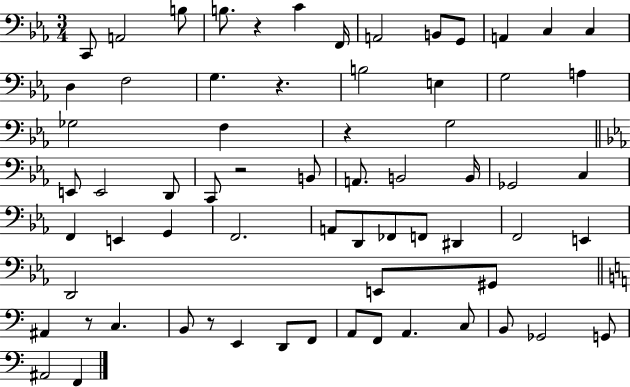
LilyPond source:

{
  \clef bass
  \numericTimeSignature
  \time 3/4
  \key ees \major
  c,8 a,2 b8 | b8. r4 c'4 f,16 | a,2 b,8 g,8 | a,4 c4 c4 | \break d4 f2 | g4. r4. | b2 e4 | g2 a4 | \break ges2 f4 | r4 g2 | \bar "||" \break \key c \minor e,8 e,2 d,8 | c,8 r2 b,8 | a,8. b,2 b,16 | ges,2 c4 | \break f,4 e,4 g,4 | f,2. | a,8 d,8 fes,8 f,8 dis,4 | f,2 e,4 | \break d,2 e,8 gis,8 | \bar "||" \break \key c \major ais,4 r8 c4. | b,8 r8 e,4 d,8 f,8 | a,8 f,8 a,4. c8 | b,8 ges,2 g,8 | \break ais,2 f,4 | \bar "|."
}